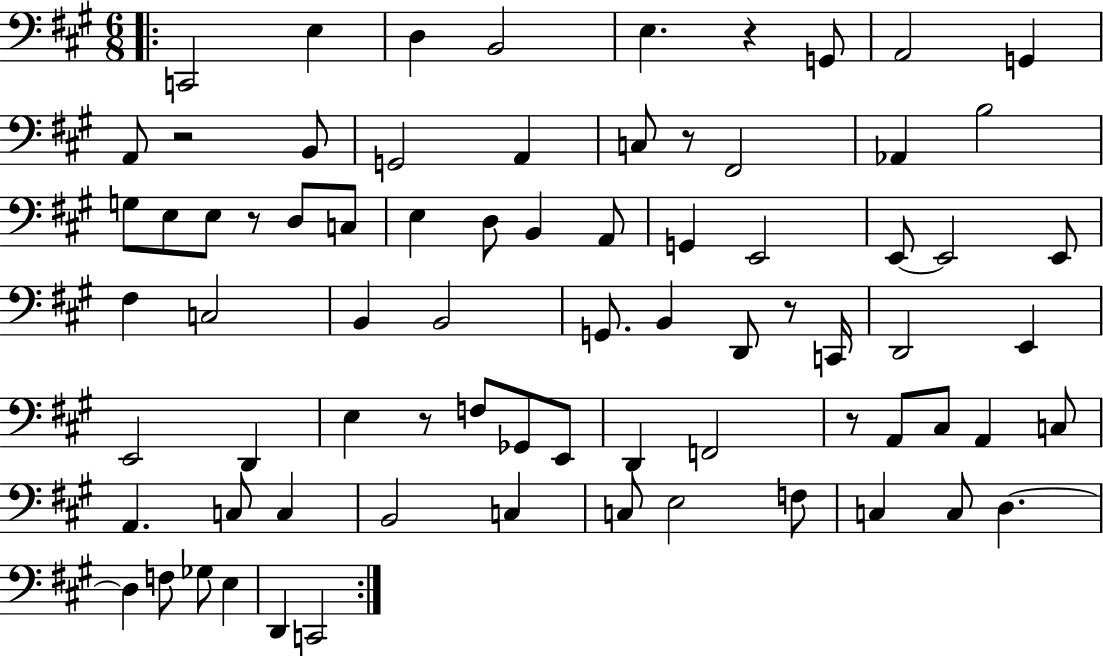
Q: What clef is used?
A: bass